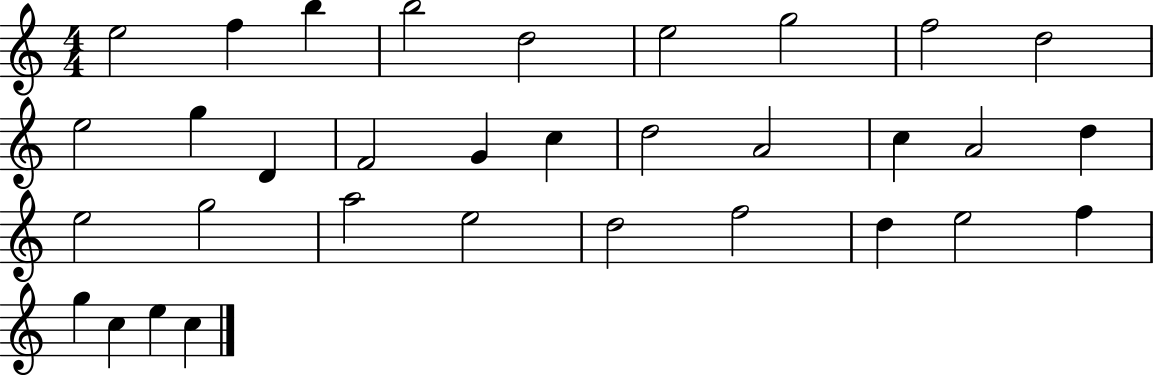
E5/h F5/q B5/q B5/h D5/h E5/h G5/h F5/h D5/h E5/h G5/q D4/q F4/h G4/q C5/q D5/h A4/h C5/q A4/h D5/q E5/h G5/h A5/h E5/h D5/h F5/h D5/q E5/h F5/q G5/q C5/q E5/q C5/q